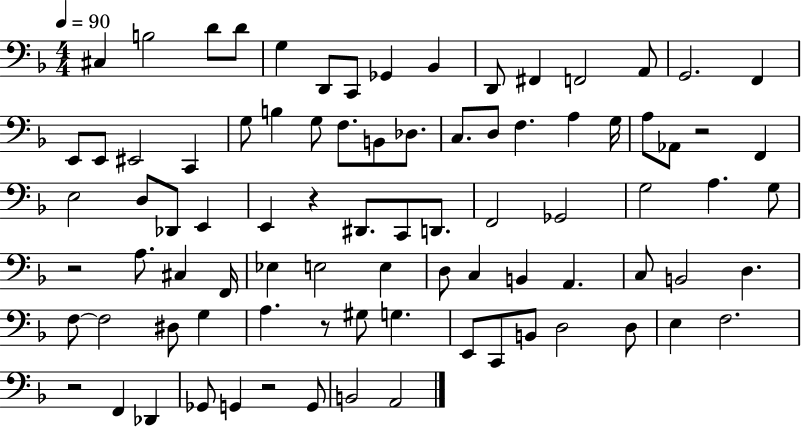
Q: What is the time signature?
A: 4/4